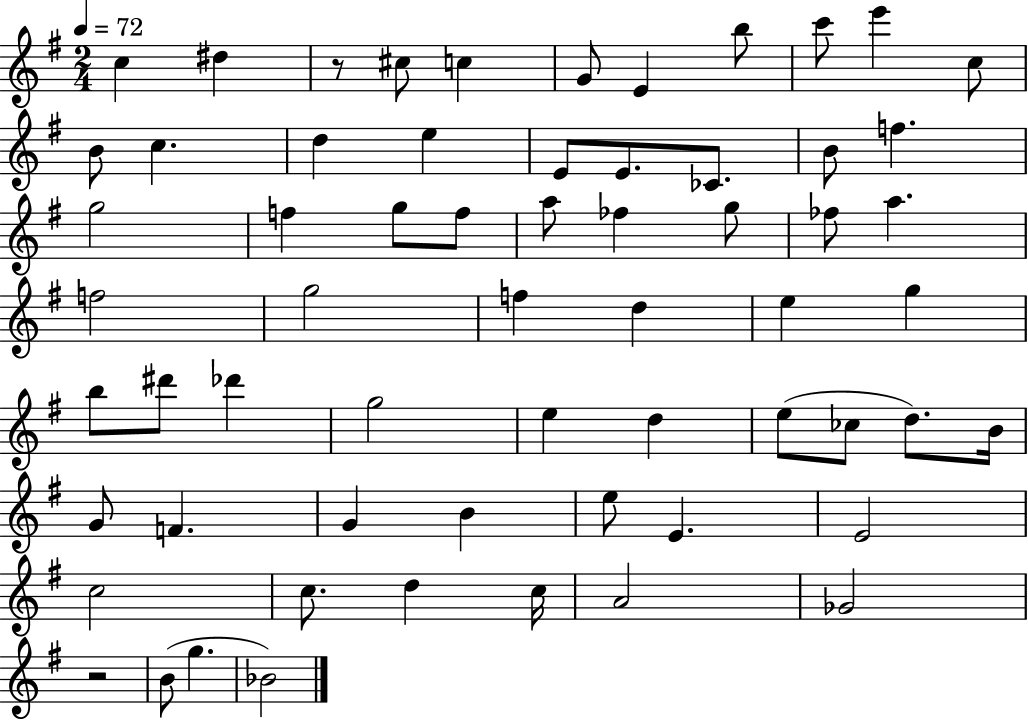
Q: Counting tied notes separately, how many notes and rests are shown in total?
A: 62